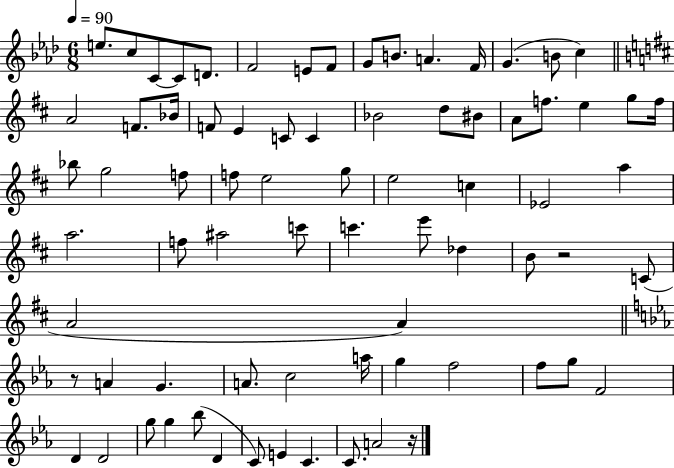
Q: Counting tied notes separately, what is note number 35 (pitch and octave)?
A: E5